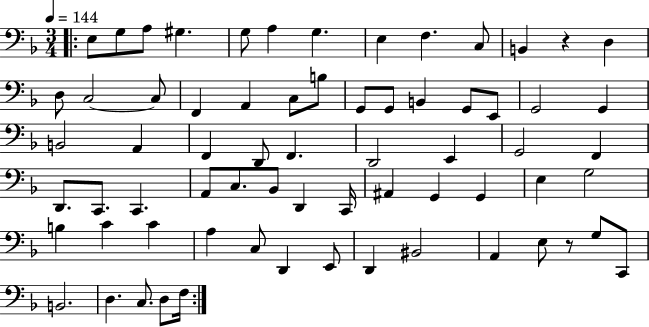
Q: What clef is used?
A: bass